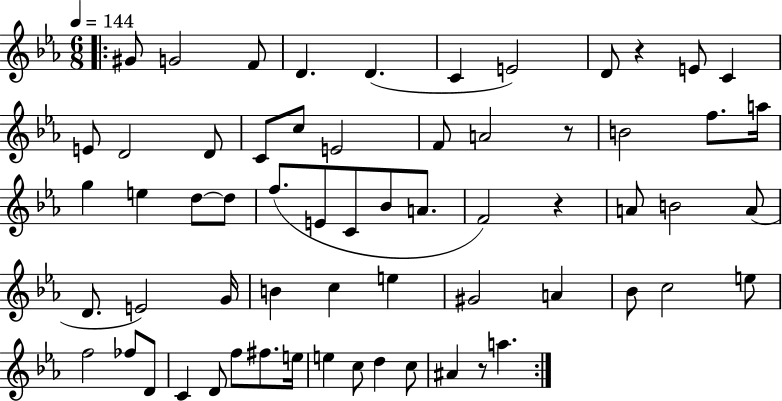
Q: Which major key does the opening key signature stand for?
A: Eb major